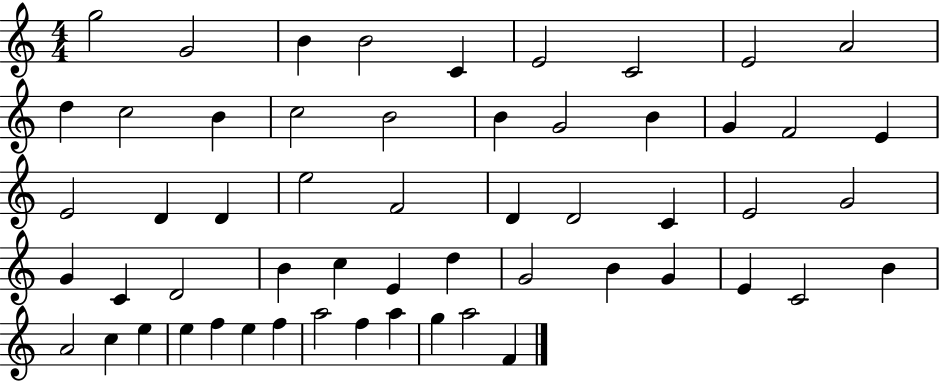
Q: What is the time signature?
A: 4/4